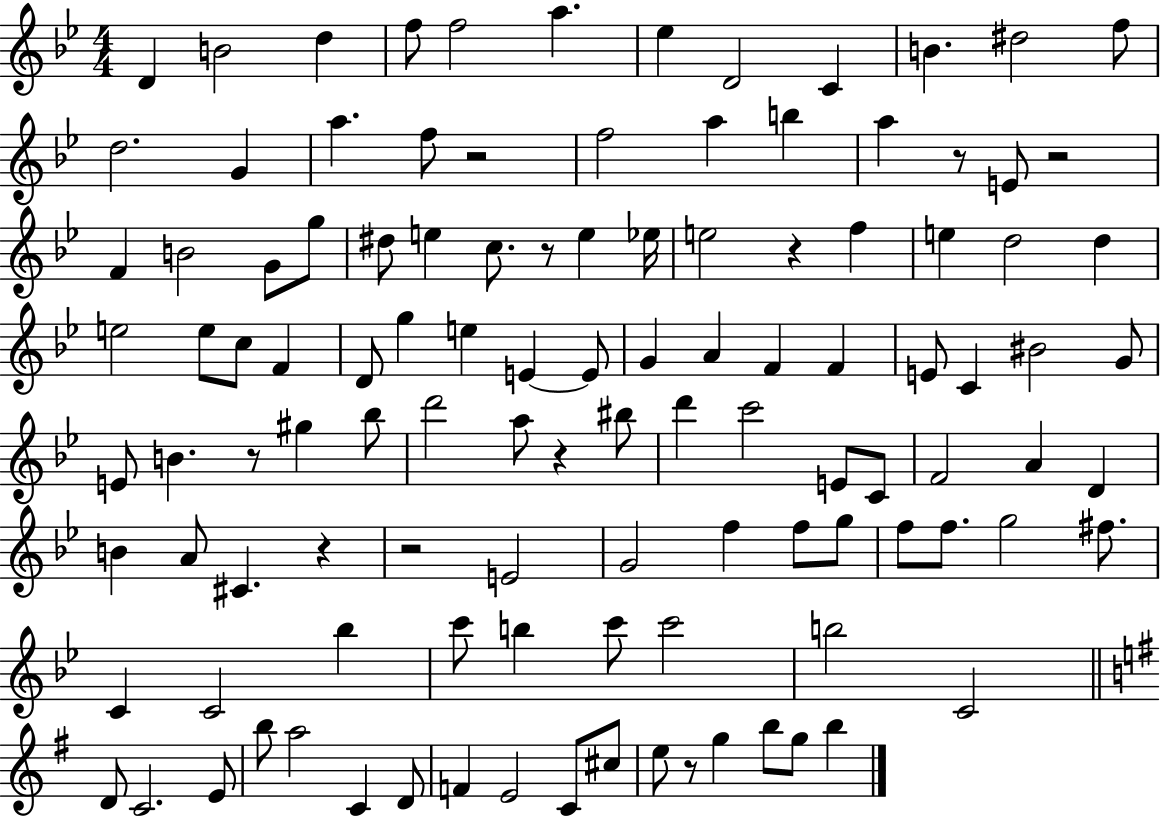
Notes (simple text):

D4/q B4/h D5/q F5/e F5/h A5/q. Eb5/q D4/h C4/q B4/q. D#5/h F5/e D5/h. G4/q A5/q. F5/e R/h F5/h A5/q B5/q A5/q R/e E4/e R/h F4/q B4/h G4/e G5/e D#5/e E5/q C5/e. R/e E5/q Eb5/s E5/h R/q F5/q E5/q D5/h D5/q E5/h E5/e C5/e F4/q D4/e G5/q E5/q E4/q E4/e G4/q A4/q F4/q F4/q E4/e C4/q B#4/h G4/e E4/e B4/q. R/e G#5/q Bb5/e D6/h A5/e R/q B#5/e D6/q C6/h E4/e C4/e F4/h A4/q D4/q B4/q A4/e C#4/q. R/q R/h E4/h G4/h F5/q F5/e G5/e F5/e F5/e. G5/h F#5/e. C4/q C4/h Bb5/q C6/e B5/q C6/e C6/h B5/h C4/h D4/e C4/h. E4/e B5/e A5/h C4/q D4/e F4/q E4/h C4/e C#5/e E5/e R/e G5/q B5/e G5/e B5/q